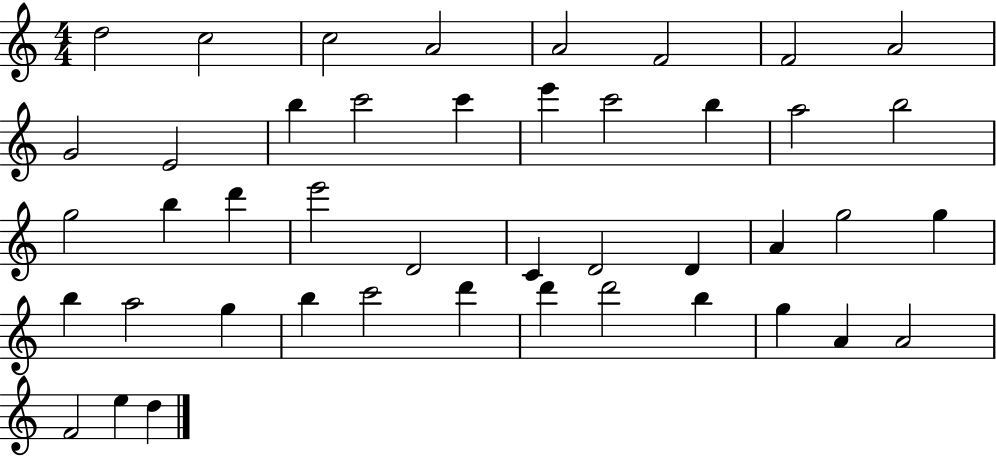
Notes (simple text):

D5/h C5/h C5/h A4/h A4/h F4/h F4/h A4/h G4/h E4/h B5/q C6/h C6/q E6/q C6/h B5/q A5/h B5/h G5/h B5/q D6/q E6/h D4/h C4/q D4/h D4/q A4/q G5/h G5/q B5/q A5/h G5/q B5/q C6/h D6/q D6/q D6/h B5/q G5/q A4/q A4/h F4/h E5/q D5/q